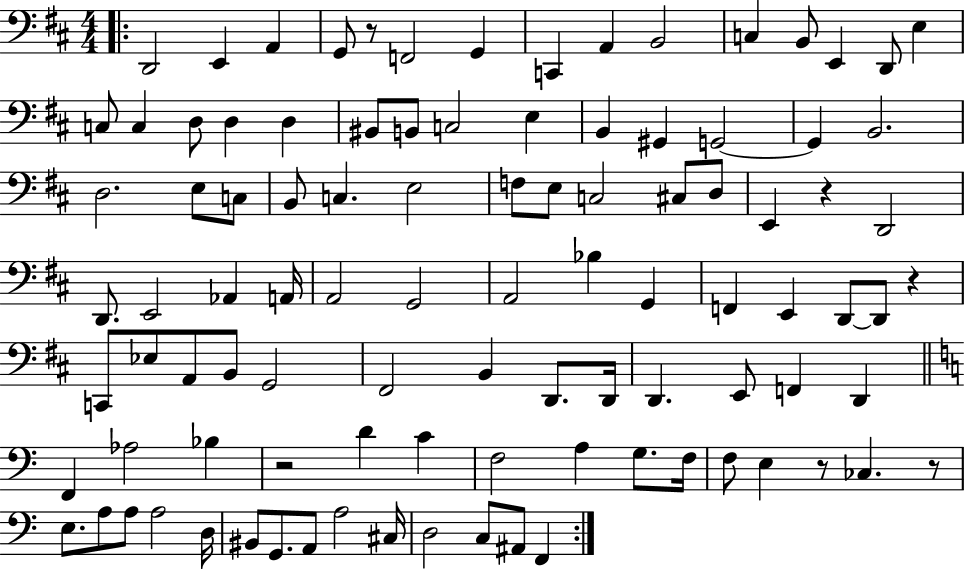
{
  \clef bass
  \numericTimeSignature
  \time 4/4
  \key d \major
  \repeat volta 2 { \bar ".|:" d,2 e,4 a,4 | g,8 r8 f,2 g,4 | c,4 a,4 b,2 | c4 b,8 e,4 d,8 e4 | \break c8 c4 d8 d4 d4 | bis,8 b,8 c2 e4 | b,4 gis,4 g,2~ | g,4 b,2. | \break d2. e8 c8 | b,8 c4. e2 | f8 e8 c2 cis8 d8 | e,4 r4 d,2 | \break d,8. e,2 aes,4 a,16 | a,2 g,2 | a,2 bes4 g,4 | f,4 e,4 d,8~ d,8 r4 | \break c,8 ees8 a,8 b,8 g,2 | fis,2 b,4 d,8. d,16 | d,4. e,8 f,4 d,4 | \bar "||" \break \key c \major f,4 aes2 bes4 | r2 d'4 c'4 | f2 a4 g8. f16 | f8 e4 r8 ces4. r8 | \break e8. a8 a8 a2 d16 | bis,8 g,8. a,8 a2 cis16 | d2 c8 ais,8 f,4 | }
}